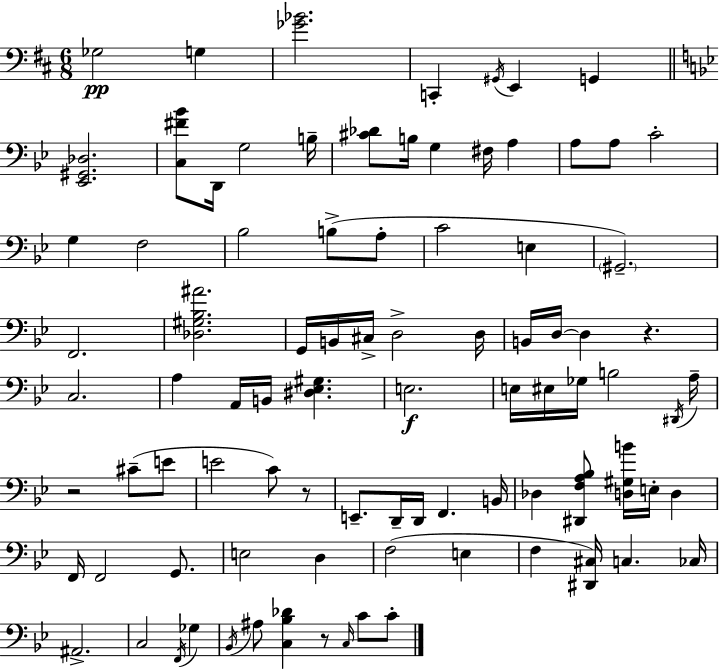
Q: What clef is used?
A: bass